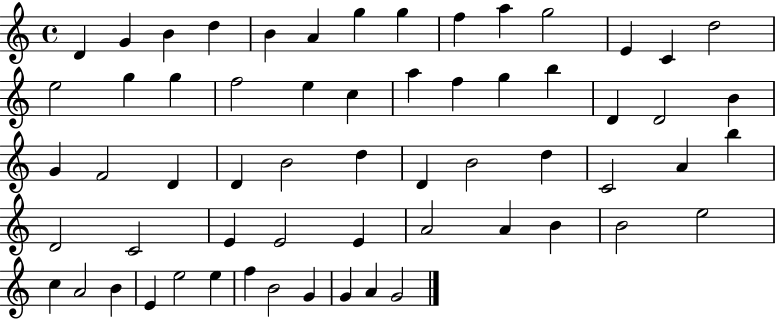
{
  \clef treble
  \time 4/4
  \defaultTimeSignature
  \key c \major
  d'4 g'4 b'4 d''4 | b'4 a'4 g''4 g''4 | f''4 a''4 g''2 | e'4 c'4 d''2 | \break e''2 g''4 g''4 | f''2 e''4 c''4 | a''4 f''4 g''4 b''4 | d'4 d'2 b'4 | \break g'4 f'2 d'4 | d'4 b'2 d''4 | d'4 b'2 d''4 | c'2 a'4 b''4 | \break d'2 c'2 | e'4 e'2 e'4 | a'2 a'4 b'4 | b'2 e''2 | \break c''4 a'2 b'4 | e'4 e''2 e''4 | f''4 b'2 g'4 | g'4 a'4 g'2 | \break \bar "|."
}